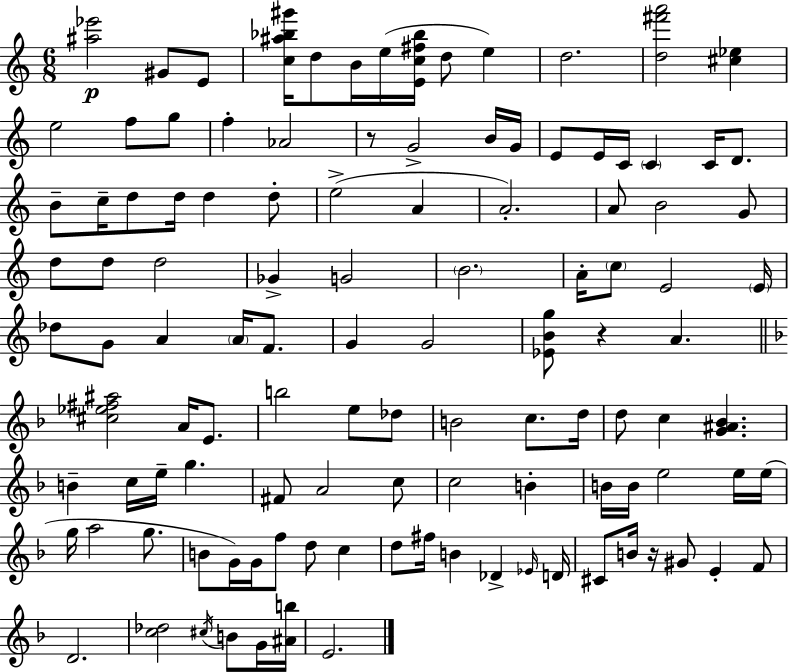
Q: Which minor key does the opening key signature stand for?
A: A minor